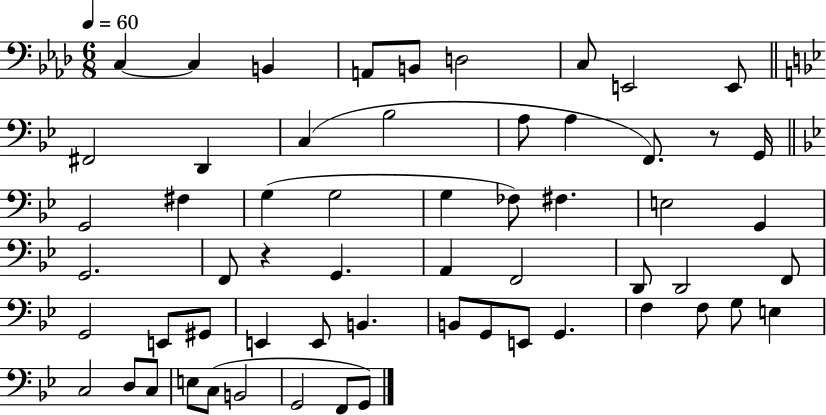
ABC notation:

X:1
T:
M:6/8
L:1/8
Q:1/4=60
K:Ab clef=bass
C,2- C,2 =B,,2 | =A,, =B,, =D,4 | C, =E,,4 =E,, ||
K:Bb clef=bass
^F,,4 D,,2 | (C,2 B,4 | A, A,2 F,,3/2) z G,,/2 ||
K:Bb clef=bass
G,,4 ^F,2 | (G,2 G,4 | G,2 _F,) ^F,3 | =E,4 G,,2 |
G,,6 | F,, z2 G,,3 | A,,2 F,,4 | D,, D,,4 F,, |
G,,4 =E,, ^G,, | =E,,2 =E,, =B,,3 | =B,, G,, =E,, G,,3 | F,2 F, G, =E,2 |
C,4 D, C, | =E, (C, =B,,4 | G,,4 F,, G,,) |]